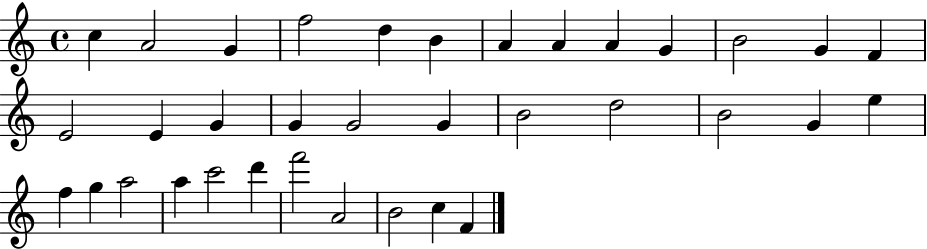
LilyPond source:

{
  \clef treble
  \time 4/4
  \defaultTimeSignature
  \key c \major
  c''4 a'2 g'4 | f''2 d''4 b'4 | a'4 a'4 a'4 g'4 | b'2 g'4 f'4 | \break e'2 e'4 g'4 | g'4 g'2 g'4 | b'2 d''2 | b'2 g'4 e''4 | \break f''4 g''4 a''2 | a''4 c'''2 d'''4 | f'''2 a'2 | b'2 c''4 f'4 | \break \bar "|."
}